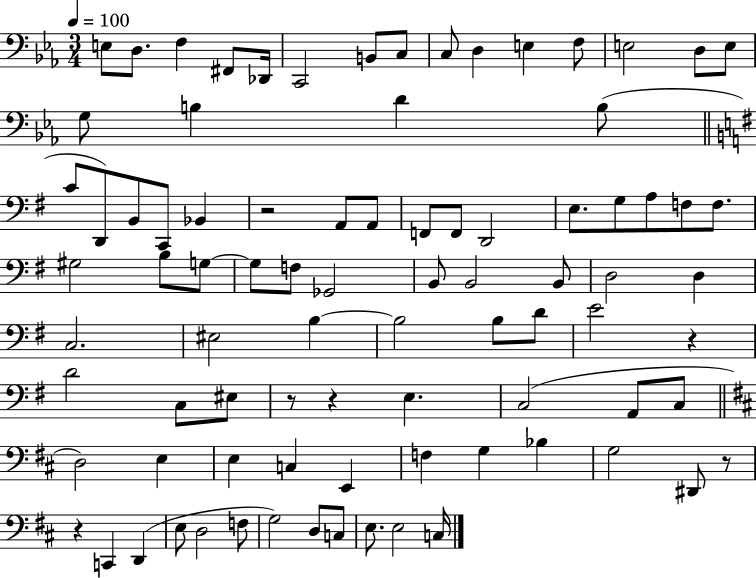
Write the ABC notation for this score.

X:1
T:
M:3/4
L:1/8
Q:1/4=100
K:Eb clef=bass
=E, D,3/2 F,2 ^F,, _D,,/2 | C,,4 =B,, C, | C, D,2 =E,2 F, | =E,4 D, =E, |
G, =B,2 D2 (=B, ||
K:G clef=bass
C D,,) B,, C,, _B,,2 | z4 A,, A,, | =F,, =F,, D,,4 | E,3/2 G, A, =F, =F,3/2 |
^G,4 B, =G,- | G, =F, _G,,4 | B,, B,,4 B,, | D,4 D,2 |
C,6 | ^E,4 B,2- | B,4 B, D | E4 z2 |
D4 C, ^E, | z z2 E,3 | (C,4 A,, C, ||
K:Bm clef=bass
D,4) E,2 | E,2 =C,2 E,,2 | =F,2 G,2 _B,2 | G,4 ^D,, z |
z2 =C,,2 (D,,2 | E, D,4 =F, | G,4) D, =C, | E,3/2 E,4 =C,/2 |]